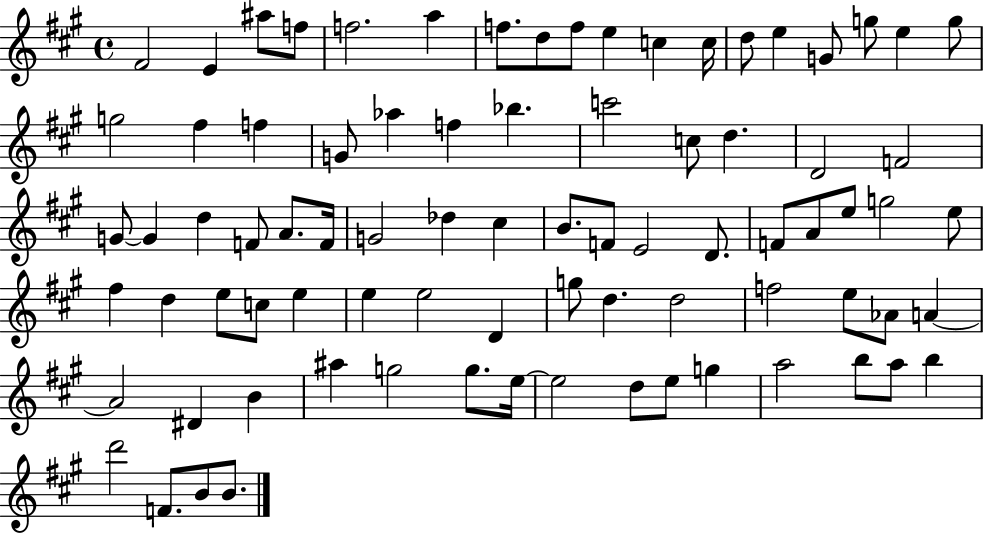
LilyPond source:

{
  \clef treble
  \time 4/4
  \defaultTimeSignature
  \key a \major
  fis'2 e'4 ais''8 f''8 | f''2. a''4 | f''8. d''8 f''8 e''4 c''4 c''16 | d''8 e''4 g'8 g''8 e''4 g''8 | \break g''2 fis''4 f''4 | g'8 aes''4 f''4 bes''4. | c'''2 c''8 d''4. | d'2 f'2 | \break g'8~ g'4 d''4 f'8 a'8. f'16 | g'2 des''4 cis''4 | b'8. f'8 e'2 d'8. | f'8 a'8 e''8 g''2 e''8 | \break fis''4 d''4 e''8 c''8 e''4 | e''4 e''2 d'4 | g''8 d''4. d''2 | f''2 e''8 aes'8 a'4~ | \break a'2 dis'4 b'4 | ais''4 g''2 g''8. e''16~ | e''2 d''8 e''8 g''4 | a''2 b''8 a''8 b''4 | \break d'''2 f'8. b'8 b'8. | \bar "|."
}